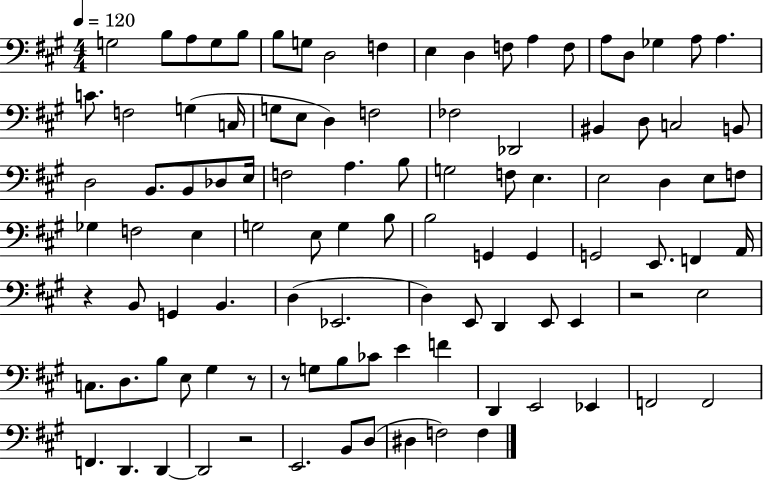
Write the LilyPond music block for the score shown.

{
  \clef bass
  \numericTimeSignature
  \time 4/4
  \key a \major
  \tempo 4 = 120
  g2 b8 a8 g8 b8 | b8 g8 d2 f4 | e4 d4 f8 a4 f8 | a8 d8 ges4 a8 a4. | \break c'8. f2 g4( c16 | g8 e8 d4) f2 | fes2 des,2 | bis,4 d8 c2 b,8 | \break d2 b,8. b,8 des8 e16 | f2 a4. b8 | g2 f8 e4. | e2 d4 e8 f8 | \break ges4 f2 e4 | g2 e8 g4 b8 | b2 g,4 g,4 | g,2 e,8. f,4 a,16 | \break r4 b,8 g,4 b,4. | d4( ees,2. | d4) e,8 d,4 e,8 e,4 | r2 e2 | \break c8. d8. b8 e8 gis4 r8 | r8 g8 b8 ces'8 e'4 f'4 | d,4 e,2 ees,4 | f,2 f,2 | \break f,4. d,4. d,4~ | d,2 r2 | e,2. b,8 d8( | dis4 f2) f4 | \break \bar "|."
}